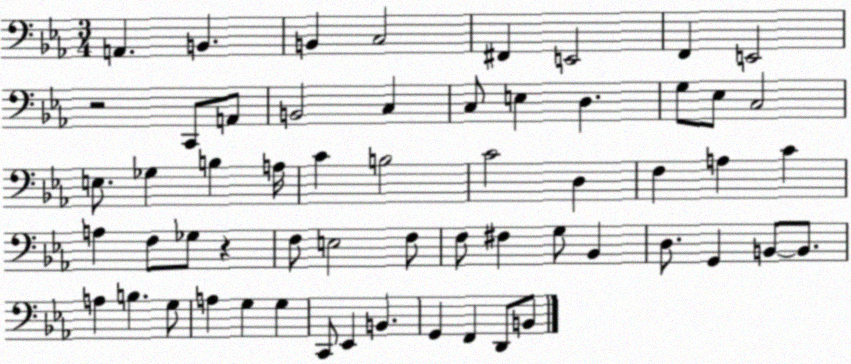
X:1
T:
M:3/4
L:1/8
K:Eb clef=bass
=A,,3 =B,,3 | =B,,2 C,4 | ^F,,2 =E,,4 | F,,2 =E,,4 |
z4 C,, =A,, | =B,,4 C,2 | C, =E,2 D,3 | G, E, C,4 |
=E,3/2 _G,2 =B,2 =A,/2 | C2 =B,4 | C4 D,2 | F,2 =A,2 C2 |
=A,2 F, _G, z2 | F, =E,4 F, | F, ^F,2 G, B,,2 | D,3/2 G,,2 =B,,- =B,,3/2 |
=A,2 =B,3 G, | =A,2 G,2 G,2 | C,, E,,2 =B,,3 | G,,2 F,,2 D,, =B,, |]